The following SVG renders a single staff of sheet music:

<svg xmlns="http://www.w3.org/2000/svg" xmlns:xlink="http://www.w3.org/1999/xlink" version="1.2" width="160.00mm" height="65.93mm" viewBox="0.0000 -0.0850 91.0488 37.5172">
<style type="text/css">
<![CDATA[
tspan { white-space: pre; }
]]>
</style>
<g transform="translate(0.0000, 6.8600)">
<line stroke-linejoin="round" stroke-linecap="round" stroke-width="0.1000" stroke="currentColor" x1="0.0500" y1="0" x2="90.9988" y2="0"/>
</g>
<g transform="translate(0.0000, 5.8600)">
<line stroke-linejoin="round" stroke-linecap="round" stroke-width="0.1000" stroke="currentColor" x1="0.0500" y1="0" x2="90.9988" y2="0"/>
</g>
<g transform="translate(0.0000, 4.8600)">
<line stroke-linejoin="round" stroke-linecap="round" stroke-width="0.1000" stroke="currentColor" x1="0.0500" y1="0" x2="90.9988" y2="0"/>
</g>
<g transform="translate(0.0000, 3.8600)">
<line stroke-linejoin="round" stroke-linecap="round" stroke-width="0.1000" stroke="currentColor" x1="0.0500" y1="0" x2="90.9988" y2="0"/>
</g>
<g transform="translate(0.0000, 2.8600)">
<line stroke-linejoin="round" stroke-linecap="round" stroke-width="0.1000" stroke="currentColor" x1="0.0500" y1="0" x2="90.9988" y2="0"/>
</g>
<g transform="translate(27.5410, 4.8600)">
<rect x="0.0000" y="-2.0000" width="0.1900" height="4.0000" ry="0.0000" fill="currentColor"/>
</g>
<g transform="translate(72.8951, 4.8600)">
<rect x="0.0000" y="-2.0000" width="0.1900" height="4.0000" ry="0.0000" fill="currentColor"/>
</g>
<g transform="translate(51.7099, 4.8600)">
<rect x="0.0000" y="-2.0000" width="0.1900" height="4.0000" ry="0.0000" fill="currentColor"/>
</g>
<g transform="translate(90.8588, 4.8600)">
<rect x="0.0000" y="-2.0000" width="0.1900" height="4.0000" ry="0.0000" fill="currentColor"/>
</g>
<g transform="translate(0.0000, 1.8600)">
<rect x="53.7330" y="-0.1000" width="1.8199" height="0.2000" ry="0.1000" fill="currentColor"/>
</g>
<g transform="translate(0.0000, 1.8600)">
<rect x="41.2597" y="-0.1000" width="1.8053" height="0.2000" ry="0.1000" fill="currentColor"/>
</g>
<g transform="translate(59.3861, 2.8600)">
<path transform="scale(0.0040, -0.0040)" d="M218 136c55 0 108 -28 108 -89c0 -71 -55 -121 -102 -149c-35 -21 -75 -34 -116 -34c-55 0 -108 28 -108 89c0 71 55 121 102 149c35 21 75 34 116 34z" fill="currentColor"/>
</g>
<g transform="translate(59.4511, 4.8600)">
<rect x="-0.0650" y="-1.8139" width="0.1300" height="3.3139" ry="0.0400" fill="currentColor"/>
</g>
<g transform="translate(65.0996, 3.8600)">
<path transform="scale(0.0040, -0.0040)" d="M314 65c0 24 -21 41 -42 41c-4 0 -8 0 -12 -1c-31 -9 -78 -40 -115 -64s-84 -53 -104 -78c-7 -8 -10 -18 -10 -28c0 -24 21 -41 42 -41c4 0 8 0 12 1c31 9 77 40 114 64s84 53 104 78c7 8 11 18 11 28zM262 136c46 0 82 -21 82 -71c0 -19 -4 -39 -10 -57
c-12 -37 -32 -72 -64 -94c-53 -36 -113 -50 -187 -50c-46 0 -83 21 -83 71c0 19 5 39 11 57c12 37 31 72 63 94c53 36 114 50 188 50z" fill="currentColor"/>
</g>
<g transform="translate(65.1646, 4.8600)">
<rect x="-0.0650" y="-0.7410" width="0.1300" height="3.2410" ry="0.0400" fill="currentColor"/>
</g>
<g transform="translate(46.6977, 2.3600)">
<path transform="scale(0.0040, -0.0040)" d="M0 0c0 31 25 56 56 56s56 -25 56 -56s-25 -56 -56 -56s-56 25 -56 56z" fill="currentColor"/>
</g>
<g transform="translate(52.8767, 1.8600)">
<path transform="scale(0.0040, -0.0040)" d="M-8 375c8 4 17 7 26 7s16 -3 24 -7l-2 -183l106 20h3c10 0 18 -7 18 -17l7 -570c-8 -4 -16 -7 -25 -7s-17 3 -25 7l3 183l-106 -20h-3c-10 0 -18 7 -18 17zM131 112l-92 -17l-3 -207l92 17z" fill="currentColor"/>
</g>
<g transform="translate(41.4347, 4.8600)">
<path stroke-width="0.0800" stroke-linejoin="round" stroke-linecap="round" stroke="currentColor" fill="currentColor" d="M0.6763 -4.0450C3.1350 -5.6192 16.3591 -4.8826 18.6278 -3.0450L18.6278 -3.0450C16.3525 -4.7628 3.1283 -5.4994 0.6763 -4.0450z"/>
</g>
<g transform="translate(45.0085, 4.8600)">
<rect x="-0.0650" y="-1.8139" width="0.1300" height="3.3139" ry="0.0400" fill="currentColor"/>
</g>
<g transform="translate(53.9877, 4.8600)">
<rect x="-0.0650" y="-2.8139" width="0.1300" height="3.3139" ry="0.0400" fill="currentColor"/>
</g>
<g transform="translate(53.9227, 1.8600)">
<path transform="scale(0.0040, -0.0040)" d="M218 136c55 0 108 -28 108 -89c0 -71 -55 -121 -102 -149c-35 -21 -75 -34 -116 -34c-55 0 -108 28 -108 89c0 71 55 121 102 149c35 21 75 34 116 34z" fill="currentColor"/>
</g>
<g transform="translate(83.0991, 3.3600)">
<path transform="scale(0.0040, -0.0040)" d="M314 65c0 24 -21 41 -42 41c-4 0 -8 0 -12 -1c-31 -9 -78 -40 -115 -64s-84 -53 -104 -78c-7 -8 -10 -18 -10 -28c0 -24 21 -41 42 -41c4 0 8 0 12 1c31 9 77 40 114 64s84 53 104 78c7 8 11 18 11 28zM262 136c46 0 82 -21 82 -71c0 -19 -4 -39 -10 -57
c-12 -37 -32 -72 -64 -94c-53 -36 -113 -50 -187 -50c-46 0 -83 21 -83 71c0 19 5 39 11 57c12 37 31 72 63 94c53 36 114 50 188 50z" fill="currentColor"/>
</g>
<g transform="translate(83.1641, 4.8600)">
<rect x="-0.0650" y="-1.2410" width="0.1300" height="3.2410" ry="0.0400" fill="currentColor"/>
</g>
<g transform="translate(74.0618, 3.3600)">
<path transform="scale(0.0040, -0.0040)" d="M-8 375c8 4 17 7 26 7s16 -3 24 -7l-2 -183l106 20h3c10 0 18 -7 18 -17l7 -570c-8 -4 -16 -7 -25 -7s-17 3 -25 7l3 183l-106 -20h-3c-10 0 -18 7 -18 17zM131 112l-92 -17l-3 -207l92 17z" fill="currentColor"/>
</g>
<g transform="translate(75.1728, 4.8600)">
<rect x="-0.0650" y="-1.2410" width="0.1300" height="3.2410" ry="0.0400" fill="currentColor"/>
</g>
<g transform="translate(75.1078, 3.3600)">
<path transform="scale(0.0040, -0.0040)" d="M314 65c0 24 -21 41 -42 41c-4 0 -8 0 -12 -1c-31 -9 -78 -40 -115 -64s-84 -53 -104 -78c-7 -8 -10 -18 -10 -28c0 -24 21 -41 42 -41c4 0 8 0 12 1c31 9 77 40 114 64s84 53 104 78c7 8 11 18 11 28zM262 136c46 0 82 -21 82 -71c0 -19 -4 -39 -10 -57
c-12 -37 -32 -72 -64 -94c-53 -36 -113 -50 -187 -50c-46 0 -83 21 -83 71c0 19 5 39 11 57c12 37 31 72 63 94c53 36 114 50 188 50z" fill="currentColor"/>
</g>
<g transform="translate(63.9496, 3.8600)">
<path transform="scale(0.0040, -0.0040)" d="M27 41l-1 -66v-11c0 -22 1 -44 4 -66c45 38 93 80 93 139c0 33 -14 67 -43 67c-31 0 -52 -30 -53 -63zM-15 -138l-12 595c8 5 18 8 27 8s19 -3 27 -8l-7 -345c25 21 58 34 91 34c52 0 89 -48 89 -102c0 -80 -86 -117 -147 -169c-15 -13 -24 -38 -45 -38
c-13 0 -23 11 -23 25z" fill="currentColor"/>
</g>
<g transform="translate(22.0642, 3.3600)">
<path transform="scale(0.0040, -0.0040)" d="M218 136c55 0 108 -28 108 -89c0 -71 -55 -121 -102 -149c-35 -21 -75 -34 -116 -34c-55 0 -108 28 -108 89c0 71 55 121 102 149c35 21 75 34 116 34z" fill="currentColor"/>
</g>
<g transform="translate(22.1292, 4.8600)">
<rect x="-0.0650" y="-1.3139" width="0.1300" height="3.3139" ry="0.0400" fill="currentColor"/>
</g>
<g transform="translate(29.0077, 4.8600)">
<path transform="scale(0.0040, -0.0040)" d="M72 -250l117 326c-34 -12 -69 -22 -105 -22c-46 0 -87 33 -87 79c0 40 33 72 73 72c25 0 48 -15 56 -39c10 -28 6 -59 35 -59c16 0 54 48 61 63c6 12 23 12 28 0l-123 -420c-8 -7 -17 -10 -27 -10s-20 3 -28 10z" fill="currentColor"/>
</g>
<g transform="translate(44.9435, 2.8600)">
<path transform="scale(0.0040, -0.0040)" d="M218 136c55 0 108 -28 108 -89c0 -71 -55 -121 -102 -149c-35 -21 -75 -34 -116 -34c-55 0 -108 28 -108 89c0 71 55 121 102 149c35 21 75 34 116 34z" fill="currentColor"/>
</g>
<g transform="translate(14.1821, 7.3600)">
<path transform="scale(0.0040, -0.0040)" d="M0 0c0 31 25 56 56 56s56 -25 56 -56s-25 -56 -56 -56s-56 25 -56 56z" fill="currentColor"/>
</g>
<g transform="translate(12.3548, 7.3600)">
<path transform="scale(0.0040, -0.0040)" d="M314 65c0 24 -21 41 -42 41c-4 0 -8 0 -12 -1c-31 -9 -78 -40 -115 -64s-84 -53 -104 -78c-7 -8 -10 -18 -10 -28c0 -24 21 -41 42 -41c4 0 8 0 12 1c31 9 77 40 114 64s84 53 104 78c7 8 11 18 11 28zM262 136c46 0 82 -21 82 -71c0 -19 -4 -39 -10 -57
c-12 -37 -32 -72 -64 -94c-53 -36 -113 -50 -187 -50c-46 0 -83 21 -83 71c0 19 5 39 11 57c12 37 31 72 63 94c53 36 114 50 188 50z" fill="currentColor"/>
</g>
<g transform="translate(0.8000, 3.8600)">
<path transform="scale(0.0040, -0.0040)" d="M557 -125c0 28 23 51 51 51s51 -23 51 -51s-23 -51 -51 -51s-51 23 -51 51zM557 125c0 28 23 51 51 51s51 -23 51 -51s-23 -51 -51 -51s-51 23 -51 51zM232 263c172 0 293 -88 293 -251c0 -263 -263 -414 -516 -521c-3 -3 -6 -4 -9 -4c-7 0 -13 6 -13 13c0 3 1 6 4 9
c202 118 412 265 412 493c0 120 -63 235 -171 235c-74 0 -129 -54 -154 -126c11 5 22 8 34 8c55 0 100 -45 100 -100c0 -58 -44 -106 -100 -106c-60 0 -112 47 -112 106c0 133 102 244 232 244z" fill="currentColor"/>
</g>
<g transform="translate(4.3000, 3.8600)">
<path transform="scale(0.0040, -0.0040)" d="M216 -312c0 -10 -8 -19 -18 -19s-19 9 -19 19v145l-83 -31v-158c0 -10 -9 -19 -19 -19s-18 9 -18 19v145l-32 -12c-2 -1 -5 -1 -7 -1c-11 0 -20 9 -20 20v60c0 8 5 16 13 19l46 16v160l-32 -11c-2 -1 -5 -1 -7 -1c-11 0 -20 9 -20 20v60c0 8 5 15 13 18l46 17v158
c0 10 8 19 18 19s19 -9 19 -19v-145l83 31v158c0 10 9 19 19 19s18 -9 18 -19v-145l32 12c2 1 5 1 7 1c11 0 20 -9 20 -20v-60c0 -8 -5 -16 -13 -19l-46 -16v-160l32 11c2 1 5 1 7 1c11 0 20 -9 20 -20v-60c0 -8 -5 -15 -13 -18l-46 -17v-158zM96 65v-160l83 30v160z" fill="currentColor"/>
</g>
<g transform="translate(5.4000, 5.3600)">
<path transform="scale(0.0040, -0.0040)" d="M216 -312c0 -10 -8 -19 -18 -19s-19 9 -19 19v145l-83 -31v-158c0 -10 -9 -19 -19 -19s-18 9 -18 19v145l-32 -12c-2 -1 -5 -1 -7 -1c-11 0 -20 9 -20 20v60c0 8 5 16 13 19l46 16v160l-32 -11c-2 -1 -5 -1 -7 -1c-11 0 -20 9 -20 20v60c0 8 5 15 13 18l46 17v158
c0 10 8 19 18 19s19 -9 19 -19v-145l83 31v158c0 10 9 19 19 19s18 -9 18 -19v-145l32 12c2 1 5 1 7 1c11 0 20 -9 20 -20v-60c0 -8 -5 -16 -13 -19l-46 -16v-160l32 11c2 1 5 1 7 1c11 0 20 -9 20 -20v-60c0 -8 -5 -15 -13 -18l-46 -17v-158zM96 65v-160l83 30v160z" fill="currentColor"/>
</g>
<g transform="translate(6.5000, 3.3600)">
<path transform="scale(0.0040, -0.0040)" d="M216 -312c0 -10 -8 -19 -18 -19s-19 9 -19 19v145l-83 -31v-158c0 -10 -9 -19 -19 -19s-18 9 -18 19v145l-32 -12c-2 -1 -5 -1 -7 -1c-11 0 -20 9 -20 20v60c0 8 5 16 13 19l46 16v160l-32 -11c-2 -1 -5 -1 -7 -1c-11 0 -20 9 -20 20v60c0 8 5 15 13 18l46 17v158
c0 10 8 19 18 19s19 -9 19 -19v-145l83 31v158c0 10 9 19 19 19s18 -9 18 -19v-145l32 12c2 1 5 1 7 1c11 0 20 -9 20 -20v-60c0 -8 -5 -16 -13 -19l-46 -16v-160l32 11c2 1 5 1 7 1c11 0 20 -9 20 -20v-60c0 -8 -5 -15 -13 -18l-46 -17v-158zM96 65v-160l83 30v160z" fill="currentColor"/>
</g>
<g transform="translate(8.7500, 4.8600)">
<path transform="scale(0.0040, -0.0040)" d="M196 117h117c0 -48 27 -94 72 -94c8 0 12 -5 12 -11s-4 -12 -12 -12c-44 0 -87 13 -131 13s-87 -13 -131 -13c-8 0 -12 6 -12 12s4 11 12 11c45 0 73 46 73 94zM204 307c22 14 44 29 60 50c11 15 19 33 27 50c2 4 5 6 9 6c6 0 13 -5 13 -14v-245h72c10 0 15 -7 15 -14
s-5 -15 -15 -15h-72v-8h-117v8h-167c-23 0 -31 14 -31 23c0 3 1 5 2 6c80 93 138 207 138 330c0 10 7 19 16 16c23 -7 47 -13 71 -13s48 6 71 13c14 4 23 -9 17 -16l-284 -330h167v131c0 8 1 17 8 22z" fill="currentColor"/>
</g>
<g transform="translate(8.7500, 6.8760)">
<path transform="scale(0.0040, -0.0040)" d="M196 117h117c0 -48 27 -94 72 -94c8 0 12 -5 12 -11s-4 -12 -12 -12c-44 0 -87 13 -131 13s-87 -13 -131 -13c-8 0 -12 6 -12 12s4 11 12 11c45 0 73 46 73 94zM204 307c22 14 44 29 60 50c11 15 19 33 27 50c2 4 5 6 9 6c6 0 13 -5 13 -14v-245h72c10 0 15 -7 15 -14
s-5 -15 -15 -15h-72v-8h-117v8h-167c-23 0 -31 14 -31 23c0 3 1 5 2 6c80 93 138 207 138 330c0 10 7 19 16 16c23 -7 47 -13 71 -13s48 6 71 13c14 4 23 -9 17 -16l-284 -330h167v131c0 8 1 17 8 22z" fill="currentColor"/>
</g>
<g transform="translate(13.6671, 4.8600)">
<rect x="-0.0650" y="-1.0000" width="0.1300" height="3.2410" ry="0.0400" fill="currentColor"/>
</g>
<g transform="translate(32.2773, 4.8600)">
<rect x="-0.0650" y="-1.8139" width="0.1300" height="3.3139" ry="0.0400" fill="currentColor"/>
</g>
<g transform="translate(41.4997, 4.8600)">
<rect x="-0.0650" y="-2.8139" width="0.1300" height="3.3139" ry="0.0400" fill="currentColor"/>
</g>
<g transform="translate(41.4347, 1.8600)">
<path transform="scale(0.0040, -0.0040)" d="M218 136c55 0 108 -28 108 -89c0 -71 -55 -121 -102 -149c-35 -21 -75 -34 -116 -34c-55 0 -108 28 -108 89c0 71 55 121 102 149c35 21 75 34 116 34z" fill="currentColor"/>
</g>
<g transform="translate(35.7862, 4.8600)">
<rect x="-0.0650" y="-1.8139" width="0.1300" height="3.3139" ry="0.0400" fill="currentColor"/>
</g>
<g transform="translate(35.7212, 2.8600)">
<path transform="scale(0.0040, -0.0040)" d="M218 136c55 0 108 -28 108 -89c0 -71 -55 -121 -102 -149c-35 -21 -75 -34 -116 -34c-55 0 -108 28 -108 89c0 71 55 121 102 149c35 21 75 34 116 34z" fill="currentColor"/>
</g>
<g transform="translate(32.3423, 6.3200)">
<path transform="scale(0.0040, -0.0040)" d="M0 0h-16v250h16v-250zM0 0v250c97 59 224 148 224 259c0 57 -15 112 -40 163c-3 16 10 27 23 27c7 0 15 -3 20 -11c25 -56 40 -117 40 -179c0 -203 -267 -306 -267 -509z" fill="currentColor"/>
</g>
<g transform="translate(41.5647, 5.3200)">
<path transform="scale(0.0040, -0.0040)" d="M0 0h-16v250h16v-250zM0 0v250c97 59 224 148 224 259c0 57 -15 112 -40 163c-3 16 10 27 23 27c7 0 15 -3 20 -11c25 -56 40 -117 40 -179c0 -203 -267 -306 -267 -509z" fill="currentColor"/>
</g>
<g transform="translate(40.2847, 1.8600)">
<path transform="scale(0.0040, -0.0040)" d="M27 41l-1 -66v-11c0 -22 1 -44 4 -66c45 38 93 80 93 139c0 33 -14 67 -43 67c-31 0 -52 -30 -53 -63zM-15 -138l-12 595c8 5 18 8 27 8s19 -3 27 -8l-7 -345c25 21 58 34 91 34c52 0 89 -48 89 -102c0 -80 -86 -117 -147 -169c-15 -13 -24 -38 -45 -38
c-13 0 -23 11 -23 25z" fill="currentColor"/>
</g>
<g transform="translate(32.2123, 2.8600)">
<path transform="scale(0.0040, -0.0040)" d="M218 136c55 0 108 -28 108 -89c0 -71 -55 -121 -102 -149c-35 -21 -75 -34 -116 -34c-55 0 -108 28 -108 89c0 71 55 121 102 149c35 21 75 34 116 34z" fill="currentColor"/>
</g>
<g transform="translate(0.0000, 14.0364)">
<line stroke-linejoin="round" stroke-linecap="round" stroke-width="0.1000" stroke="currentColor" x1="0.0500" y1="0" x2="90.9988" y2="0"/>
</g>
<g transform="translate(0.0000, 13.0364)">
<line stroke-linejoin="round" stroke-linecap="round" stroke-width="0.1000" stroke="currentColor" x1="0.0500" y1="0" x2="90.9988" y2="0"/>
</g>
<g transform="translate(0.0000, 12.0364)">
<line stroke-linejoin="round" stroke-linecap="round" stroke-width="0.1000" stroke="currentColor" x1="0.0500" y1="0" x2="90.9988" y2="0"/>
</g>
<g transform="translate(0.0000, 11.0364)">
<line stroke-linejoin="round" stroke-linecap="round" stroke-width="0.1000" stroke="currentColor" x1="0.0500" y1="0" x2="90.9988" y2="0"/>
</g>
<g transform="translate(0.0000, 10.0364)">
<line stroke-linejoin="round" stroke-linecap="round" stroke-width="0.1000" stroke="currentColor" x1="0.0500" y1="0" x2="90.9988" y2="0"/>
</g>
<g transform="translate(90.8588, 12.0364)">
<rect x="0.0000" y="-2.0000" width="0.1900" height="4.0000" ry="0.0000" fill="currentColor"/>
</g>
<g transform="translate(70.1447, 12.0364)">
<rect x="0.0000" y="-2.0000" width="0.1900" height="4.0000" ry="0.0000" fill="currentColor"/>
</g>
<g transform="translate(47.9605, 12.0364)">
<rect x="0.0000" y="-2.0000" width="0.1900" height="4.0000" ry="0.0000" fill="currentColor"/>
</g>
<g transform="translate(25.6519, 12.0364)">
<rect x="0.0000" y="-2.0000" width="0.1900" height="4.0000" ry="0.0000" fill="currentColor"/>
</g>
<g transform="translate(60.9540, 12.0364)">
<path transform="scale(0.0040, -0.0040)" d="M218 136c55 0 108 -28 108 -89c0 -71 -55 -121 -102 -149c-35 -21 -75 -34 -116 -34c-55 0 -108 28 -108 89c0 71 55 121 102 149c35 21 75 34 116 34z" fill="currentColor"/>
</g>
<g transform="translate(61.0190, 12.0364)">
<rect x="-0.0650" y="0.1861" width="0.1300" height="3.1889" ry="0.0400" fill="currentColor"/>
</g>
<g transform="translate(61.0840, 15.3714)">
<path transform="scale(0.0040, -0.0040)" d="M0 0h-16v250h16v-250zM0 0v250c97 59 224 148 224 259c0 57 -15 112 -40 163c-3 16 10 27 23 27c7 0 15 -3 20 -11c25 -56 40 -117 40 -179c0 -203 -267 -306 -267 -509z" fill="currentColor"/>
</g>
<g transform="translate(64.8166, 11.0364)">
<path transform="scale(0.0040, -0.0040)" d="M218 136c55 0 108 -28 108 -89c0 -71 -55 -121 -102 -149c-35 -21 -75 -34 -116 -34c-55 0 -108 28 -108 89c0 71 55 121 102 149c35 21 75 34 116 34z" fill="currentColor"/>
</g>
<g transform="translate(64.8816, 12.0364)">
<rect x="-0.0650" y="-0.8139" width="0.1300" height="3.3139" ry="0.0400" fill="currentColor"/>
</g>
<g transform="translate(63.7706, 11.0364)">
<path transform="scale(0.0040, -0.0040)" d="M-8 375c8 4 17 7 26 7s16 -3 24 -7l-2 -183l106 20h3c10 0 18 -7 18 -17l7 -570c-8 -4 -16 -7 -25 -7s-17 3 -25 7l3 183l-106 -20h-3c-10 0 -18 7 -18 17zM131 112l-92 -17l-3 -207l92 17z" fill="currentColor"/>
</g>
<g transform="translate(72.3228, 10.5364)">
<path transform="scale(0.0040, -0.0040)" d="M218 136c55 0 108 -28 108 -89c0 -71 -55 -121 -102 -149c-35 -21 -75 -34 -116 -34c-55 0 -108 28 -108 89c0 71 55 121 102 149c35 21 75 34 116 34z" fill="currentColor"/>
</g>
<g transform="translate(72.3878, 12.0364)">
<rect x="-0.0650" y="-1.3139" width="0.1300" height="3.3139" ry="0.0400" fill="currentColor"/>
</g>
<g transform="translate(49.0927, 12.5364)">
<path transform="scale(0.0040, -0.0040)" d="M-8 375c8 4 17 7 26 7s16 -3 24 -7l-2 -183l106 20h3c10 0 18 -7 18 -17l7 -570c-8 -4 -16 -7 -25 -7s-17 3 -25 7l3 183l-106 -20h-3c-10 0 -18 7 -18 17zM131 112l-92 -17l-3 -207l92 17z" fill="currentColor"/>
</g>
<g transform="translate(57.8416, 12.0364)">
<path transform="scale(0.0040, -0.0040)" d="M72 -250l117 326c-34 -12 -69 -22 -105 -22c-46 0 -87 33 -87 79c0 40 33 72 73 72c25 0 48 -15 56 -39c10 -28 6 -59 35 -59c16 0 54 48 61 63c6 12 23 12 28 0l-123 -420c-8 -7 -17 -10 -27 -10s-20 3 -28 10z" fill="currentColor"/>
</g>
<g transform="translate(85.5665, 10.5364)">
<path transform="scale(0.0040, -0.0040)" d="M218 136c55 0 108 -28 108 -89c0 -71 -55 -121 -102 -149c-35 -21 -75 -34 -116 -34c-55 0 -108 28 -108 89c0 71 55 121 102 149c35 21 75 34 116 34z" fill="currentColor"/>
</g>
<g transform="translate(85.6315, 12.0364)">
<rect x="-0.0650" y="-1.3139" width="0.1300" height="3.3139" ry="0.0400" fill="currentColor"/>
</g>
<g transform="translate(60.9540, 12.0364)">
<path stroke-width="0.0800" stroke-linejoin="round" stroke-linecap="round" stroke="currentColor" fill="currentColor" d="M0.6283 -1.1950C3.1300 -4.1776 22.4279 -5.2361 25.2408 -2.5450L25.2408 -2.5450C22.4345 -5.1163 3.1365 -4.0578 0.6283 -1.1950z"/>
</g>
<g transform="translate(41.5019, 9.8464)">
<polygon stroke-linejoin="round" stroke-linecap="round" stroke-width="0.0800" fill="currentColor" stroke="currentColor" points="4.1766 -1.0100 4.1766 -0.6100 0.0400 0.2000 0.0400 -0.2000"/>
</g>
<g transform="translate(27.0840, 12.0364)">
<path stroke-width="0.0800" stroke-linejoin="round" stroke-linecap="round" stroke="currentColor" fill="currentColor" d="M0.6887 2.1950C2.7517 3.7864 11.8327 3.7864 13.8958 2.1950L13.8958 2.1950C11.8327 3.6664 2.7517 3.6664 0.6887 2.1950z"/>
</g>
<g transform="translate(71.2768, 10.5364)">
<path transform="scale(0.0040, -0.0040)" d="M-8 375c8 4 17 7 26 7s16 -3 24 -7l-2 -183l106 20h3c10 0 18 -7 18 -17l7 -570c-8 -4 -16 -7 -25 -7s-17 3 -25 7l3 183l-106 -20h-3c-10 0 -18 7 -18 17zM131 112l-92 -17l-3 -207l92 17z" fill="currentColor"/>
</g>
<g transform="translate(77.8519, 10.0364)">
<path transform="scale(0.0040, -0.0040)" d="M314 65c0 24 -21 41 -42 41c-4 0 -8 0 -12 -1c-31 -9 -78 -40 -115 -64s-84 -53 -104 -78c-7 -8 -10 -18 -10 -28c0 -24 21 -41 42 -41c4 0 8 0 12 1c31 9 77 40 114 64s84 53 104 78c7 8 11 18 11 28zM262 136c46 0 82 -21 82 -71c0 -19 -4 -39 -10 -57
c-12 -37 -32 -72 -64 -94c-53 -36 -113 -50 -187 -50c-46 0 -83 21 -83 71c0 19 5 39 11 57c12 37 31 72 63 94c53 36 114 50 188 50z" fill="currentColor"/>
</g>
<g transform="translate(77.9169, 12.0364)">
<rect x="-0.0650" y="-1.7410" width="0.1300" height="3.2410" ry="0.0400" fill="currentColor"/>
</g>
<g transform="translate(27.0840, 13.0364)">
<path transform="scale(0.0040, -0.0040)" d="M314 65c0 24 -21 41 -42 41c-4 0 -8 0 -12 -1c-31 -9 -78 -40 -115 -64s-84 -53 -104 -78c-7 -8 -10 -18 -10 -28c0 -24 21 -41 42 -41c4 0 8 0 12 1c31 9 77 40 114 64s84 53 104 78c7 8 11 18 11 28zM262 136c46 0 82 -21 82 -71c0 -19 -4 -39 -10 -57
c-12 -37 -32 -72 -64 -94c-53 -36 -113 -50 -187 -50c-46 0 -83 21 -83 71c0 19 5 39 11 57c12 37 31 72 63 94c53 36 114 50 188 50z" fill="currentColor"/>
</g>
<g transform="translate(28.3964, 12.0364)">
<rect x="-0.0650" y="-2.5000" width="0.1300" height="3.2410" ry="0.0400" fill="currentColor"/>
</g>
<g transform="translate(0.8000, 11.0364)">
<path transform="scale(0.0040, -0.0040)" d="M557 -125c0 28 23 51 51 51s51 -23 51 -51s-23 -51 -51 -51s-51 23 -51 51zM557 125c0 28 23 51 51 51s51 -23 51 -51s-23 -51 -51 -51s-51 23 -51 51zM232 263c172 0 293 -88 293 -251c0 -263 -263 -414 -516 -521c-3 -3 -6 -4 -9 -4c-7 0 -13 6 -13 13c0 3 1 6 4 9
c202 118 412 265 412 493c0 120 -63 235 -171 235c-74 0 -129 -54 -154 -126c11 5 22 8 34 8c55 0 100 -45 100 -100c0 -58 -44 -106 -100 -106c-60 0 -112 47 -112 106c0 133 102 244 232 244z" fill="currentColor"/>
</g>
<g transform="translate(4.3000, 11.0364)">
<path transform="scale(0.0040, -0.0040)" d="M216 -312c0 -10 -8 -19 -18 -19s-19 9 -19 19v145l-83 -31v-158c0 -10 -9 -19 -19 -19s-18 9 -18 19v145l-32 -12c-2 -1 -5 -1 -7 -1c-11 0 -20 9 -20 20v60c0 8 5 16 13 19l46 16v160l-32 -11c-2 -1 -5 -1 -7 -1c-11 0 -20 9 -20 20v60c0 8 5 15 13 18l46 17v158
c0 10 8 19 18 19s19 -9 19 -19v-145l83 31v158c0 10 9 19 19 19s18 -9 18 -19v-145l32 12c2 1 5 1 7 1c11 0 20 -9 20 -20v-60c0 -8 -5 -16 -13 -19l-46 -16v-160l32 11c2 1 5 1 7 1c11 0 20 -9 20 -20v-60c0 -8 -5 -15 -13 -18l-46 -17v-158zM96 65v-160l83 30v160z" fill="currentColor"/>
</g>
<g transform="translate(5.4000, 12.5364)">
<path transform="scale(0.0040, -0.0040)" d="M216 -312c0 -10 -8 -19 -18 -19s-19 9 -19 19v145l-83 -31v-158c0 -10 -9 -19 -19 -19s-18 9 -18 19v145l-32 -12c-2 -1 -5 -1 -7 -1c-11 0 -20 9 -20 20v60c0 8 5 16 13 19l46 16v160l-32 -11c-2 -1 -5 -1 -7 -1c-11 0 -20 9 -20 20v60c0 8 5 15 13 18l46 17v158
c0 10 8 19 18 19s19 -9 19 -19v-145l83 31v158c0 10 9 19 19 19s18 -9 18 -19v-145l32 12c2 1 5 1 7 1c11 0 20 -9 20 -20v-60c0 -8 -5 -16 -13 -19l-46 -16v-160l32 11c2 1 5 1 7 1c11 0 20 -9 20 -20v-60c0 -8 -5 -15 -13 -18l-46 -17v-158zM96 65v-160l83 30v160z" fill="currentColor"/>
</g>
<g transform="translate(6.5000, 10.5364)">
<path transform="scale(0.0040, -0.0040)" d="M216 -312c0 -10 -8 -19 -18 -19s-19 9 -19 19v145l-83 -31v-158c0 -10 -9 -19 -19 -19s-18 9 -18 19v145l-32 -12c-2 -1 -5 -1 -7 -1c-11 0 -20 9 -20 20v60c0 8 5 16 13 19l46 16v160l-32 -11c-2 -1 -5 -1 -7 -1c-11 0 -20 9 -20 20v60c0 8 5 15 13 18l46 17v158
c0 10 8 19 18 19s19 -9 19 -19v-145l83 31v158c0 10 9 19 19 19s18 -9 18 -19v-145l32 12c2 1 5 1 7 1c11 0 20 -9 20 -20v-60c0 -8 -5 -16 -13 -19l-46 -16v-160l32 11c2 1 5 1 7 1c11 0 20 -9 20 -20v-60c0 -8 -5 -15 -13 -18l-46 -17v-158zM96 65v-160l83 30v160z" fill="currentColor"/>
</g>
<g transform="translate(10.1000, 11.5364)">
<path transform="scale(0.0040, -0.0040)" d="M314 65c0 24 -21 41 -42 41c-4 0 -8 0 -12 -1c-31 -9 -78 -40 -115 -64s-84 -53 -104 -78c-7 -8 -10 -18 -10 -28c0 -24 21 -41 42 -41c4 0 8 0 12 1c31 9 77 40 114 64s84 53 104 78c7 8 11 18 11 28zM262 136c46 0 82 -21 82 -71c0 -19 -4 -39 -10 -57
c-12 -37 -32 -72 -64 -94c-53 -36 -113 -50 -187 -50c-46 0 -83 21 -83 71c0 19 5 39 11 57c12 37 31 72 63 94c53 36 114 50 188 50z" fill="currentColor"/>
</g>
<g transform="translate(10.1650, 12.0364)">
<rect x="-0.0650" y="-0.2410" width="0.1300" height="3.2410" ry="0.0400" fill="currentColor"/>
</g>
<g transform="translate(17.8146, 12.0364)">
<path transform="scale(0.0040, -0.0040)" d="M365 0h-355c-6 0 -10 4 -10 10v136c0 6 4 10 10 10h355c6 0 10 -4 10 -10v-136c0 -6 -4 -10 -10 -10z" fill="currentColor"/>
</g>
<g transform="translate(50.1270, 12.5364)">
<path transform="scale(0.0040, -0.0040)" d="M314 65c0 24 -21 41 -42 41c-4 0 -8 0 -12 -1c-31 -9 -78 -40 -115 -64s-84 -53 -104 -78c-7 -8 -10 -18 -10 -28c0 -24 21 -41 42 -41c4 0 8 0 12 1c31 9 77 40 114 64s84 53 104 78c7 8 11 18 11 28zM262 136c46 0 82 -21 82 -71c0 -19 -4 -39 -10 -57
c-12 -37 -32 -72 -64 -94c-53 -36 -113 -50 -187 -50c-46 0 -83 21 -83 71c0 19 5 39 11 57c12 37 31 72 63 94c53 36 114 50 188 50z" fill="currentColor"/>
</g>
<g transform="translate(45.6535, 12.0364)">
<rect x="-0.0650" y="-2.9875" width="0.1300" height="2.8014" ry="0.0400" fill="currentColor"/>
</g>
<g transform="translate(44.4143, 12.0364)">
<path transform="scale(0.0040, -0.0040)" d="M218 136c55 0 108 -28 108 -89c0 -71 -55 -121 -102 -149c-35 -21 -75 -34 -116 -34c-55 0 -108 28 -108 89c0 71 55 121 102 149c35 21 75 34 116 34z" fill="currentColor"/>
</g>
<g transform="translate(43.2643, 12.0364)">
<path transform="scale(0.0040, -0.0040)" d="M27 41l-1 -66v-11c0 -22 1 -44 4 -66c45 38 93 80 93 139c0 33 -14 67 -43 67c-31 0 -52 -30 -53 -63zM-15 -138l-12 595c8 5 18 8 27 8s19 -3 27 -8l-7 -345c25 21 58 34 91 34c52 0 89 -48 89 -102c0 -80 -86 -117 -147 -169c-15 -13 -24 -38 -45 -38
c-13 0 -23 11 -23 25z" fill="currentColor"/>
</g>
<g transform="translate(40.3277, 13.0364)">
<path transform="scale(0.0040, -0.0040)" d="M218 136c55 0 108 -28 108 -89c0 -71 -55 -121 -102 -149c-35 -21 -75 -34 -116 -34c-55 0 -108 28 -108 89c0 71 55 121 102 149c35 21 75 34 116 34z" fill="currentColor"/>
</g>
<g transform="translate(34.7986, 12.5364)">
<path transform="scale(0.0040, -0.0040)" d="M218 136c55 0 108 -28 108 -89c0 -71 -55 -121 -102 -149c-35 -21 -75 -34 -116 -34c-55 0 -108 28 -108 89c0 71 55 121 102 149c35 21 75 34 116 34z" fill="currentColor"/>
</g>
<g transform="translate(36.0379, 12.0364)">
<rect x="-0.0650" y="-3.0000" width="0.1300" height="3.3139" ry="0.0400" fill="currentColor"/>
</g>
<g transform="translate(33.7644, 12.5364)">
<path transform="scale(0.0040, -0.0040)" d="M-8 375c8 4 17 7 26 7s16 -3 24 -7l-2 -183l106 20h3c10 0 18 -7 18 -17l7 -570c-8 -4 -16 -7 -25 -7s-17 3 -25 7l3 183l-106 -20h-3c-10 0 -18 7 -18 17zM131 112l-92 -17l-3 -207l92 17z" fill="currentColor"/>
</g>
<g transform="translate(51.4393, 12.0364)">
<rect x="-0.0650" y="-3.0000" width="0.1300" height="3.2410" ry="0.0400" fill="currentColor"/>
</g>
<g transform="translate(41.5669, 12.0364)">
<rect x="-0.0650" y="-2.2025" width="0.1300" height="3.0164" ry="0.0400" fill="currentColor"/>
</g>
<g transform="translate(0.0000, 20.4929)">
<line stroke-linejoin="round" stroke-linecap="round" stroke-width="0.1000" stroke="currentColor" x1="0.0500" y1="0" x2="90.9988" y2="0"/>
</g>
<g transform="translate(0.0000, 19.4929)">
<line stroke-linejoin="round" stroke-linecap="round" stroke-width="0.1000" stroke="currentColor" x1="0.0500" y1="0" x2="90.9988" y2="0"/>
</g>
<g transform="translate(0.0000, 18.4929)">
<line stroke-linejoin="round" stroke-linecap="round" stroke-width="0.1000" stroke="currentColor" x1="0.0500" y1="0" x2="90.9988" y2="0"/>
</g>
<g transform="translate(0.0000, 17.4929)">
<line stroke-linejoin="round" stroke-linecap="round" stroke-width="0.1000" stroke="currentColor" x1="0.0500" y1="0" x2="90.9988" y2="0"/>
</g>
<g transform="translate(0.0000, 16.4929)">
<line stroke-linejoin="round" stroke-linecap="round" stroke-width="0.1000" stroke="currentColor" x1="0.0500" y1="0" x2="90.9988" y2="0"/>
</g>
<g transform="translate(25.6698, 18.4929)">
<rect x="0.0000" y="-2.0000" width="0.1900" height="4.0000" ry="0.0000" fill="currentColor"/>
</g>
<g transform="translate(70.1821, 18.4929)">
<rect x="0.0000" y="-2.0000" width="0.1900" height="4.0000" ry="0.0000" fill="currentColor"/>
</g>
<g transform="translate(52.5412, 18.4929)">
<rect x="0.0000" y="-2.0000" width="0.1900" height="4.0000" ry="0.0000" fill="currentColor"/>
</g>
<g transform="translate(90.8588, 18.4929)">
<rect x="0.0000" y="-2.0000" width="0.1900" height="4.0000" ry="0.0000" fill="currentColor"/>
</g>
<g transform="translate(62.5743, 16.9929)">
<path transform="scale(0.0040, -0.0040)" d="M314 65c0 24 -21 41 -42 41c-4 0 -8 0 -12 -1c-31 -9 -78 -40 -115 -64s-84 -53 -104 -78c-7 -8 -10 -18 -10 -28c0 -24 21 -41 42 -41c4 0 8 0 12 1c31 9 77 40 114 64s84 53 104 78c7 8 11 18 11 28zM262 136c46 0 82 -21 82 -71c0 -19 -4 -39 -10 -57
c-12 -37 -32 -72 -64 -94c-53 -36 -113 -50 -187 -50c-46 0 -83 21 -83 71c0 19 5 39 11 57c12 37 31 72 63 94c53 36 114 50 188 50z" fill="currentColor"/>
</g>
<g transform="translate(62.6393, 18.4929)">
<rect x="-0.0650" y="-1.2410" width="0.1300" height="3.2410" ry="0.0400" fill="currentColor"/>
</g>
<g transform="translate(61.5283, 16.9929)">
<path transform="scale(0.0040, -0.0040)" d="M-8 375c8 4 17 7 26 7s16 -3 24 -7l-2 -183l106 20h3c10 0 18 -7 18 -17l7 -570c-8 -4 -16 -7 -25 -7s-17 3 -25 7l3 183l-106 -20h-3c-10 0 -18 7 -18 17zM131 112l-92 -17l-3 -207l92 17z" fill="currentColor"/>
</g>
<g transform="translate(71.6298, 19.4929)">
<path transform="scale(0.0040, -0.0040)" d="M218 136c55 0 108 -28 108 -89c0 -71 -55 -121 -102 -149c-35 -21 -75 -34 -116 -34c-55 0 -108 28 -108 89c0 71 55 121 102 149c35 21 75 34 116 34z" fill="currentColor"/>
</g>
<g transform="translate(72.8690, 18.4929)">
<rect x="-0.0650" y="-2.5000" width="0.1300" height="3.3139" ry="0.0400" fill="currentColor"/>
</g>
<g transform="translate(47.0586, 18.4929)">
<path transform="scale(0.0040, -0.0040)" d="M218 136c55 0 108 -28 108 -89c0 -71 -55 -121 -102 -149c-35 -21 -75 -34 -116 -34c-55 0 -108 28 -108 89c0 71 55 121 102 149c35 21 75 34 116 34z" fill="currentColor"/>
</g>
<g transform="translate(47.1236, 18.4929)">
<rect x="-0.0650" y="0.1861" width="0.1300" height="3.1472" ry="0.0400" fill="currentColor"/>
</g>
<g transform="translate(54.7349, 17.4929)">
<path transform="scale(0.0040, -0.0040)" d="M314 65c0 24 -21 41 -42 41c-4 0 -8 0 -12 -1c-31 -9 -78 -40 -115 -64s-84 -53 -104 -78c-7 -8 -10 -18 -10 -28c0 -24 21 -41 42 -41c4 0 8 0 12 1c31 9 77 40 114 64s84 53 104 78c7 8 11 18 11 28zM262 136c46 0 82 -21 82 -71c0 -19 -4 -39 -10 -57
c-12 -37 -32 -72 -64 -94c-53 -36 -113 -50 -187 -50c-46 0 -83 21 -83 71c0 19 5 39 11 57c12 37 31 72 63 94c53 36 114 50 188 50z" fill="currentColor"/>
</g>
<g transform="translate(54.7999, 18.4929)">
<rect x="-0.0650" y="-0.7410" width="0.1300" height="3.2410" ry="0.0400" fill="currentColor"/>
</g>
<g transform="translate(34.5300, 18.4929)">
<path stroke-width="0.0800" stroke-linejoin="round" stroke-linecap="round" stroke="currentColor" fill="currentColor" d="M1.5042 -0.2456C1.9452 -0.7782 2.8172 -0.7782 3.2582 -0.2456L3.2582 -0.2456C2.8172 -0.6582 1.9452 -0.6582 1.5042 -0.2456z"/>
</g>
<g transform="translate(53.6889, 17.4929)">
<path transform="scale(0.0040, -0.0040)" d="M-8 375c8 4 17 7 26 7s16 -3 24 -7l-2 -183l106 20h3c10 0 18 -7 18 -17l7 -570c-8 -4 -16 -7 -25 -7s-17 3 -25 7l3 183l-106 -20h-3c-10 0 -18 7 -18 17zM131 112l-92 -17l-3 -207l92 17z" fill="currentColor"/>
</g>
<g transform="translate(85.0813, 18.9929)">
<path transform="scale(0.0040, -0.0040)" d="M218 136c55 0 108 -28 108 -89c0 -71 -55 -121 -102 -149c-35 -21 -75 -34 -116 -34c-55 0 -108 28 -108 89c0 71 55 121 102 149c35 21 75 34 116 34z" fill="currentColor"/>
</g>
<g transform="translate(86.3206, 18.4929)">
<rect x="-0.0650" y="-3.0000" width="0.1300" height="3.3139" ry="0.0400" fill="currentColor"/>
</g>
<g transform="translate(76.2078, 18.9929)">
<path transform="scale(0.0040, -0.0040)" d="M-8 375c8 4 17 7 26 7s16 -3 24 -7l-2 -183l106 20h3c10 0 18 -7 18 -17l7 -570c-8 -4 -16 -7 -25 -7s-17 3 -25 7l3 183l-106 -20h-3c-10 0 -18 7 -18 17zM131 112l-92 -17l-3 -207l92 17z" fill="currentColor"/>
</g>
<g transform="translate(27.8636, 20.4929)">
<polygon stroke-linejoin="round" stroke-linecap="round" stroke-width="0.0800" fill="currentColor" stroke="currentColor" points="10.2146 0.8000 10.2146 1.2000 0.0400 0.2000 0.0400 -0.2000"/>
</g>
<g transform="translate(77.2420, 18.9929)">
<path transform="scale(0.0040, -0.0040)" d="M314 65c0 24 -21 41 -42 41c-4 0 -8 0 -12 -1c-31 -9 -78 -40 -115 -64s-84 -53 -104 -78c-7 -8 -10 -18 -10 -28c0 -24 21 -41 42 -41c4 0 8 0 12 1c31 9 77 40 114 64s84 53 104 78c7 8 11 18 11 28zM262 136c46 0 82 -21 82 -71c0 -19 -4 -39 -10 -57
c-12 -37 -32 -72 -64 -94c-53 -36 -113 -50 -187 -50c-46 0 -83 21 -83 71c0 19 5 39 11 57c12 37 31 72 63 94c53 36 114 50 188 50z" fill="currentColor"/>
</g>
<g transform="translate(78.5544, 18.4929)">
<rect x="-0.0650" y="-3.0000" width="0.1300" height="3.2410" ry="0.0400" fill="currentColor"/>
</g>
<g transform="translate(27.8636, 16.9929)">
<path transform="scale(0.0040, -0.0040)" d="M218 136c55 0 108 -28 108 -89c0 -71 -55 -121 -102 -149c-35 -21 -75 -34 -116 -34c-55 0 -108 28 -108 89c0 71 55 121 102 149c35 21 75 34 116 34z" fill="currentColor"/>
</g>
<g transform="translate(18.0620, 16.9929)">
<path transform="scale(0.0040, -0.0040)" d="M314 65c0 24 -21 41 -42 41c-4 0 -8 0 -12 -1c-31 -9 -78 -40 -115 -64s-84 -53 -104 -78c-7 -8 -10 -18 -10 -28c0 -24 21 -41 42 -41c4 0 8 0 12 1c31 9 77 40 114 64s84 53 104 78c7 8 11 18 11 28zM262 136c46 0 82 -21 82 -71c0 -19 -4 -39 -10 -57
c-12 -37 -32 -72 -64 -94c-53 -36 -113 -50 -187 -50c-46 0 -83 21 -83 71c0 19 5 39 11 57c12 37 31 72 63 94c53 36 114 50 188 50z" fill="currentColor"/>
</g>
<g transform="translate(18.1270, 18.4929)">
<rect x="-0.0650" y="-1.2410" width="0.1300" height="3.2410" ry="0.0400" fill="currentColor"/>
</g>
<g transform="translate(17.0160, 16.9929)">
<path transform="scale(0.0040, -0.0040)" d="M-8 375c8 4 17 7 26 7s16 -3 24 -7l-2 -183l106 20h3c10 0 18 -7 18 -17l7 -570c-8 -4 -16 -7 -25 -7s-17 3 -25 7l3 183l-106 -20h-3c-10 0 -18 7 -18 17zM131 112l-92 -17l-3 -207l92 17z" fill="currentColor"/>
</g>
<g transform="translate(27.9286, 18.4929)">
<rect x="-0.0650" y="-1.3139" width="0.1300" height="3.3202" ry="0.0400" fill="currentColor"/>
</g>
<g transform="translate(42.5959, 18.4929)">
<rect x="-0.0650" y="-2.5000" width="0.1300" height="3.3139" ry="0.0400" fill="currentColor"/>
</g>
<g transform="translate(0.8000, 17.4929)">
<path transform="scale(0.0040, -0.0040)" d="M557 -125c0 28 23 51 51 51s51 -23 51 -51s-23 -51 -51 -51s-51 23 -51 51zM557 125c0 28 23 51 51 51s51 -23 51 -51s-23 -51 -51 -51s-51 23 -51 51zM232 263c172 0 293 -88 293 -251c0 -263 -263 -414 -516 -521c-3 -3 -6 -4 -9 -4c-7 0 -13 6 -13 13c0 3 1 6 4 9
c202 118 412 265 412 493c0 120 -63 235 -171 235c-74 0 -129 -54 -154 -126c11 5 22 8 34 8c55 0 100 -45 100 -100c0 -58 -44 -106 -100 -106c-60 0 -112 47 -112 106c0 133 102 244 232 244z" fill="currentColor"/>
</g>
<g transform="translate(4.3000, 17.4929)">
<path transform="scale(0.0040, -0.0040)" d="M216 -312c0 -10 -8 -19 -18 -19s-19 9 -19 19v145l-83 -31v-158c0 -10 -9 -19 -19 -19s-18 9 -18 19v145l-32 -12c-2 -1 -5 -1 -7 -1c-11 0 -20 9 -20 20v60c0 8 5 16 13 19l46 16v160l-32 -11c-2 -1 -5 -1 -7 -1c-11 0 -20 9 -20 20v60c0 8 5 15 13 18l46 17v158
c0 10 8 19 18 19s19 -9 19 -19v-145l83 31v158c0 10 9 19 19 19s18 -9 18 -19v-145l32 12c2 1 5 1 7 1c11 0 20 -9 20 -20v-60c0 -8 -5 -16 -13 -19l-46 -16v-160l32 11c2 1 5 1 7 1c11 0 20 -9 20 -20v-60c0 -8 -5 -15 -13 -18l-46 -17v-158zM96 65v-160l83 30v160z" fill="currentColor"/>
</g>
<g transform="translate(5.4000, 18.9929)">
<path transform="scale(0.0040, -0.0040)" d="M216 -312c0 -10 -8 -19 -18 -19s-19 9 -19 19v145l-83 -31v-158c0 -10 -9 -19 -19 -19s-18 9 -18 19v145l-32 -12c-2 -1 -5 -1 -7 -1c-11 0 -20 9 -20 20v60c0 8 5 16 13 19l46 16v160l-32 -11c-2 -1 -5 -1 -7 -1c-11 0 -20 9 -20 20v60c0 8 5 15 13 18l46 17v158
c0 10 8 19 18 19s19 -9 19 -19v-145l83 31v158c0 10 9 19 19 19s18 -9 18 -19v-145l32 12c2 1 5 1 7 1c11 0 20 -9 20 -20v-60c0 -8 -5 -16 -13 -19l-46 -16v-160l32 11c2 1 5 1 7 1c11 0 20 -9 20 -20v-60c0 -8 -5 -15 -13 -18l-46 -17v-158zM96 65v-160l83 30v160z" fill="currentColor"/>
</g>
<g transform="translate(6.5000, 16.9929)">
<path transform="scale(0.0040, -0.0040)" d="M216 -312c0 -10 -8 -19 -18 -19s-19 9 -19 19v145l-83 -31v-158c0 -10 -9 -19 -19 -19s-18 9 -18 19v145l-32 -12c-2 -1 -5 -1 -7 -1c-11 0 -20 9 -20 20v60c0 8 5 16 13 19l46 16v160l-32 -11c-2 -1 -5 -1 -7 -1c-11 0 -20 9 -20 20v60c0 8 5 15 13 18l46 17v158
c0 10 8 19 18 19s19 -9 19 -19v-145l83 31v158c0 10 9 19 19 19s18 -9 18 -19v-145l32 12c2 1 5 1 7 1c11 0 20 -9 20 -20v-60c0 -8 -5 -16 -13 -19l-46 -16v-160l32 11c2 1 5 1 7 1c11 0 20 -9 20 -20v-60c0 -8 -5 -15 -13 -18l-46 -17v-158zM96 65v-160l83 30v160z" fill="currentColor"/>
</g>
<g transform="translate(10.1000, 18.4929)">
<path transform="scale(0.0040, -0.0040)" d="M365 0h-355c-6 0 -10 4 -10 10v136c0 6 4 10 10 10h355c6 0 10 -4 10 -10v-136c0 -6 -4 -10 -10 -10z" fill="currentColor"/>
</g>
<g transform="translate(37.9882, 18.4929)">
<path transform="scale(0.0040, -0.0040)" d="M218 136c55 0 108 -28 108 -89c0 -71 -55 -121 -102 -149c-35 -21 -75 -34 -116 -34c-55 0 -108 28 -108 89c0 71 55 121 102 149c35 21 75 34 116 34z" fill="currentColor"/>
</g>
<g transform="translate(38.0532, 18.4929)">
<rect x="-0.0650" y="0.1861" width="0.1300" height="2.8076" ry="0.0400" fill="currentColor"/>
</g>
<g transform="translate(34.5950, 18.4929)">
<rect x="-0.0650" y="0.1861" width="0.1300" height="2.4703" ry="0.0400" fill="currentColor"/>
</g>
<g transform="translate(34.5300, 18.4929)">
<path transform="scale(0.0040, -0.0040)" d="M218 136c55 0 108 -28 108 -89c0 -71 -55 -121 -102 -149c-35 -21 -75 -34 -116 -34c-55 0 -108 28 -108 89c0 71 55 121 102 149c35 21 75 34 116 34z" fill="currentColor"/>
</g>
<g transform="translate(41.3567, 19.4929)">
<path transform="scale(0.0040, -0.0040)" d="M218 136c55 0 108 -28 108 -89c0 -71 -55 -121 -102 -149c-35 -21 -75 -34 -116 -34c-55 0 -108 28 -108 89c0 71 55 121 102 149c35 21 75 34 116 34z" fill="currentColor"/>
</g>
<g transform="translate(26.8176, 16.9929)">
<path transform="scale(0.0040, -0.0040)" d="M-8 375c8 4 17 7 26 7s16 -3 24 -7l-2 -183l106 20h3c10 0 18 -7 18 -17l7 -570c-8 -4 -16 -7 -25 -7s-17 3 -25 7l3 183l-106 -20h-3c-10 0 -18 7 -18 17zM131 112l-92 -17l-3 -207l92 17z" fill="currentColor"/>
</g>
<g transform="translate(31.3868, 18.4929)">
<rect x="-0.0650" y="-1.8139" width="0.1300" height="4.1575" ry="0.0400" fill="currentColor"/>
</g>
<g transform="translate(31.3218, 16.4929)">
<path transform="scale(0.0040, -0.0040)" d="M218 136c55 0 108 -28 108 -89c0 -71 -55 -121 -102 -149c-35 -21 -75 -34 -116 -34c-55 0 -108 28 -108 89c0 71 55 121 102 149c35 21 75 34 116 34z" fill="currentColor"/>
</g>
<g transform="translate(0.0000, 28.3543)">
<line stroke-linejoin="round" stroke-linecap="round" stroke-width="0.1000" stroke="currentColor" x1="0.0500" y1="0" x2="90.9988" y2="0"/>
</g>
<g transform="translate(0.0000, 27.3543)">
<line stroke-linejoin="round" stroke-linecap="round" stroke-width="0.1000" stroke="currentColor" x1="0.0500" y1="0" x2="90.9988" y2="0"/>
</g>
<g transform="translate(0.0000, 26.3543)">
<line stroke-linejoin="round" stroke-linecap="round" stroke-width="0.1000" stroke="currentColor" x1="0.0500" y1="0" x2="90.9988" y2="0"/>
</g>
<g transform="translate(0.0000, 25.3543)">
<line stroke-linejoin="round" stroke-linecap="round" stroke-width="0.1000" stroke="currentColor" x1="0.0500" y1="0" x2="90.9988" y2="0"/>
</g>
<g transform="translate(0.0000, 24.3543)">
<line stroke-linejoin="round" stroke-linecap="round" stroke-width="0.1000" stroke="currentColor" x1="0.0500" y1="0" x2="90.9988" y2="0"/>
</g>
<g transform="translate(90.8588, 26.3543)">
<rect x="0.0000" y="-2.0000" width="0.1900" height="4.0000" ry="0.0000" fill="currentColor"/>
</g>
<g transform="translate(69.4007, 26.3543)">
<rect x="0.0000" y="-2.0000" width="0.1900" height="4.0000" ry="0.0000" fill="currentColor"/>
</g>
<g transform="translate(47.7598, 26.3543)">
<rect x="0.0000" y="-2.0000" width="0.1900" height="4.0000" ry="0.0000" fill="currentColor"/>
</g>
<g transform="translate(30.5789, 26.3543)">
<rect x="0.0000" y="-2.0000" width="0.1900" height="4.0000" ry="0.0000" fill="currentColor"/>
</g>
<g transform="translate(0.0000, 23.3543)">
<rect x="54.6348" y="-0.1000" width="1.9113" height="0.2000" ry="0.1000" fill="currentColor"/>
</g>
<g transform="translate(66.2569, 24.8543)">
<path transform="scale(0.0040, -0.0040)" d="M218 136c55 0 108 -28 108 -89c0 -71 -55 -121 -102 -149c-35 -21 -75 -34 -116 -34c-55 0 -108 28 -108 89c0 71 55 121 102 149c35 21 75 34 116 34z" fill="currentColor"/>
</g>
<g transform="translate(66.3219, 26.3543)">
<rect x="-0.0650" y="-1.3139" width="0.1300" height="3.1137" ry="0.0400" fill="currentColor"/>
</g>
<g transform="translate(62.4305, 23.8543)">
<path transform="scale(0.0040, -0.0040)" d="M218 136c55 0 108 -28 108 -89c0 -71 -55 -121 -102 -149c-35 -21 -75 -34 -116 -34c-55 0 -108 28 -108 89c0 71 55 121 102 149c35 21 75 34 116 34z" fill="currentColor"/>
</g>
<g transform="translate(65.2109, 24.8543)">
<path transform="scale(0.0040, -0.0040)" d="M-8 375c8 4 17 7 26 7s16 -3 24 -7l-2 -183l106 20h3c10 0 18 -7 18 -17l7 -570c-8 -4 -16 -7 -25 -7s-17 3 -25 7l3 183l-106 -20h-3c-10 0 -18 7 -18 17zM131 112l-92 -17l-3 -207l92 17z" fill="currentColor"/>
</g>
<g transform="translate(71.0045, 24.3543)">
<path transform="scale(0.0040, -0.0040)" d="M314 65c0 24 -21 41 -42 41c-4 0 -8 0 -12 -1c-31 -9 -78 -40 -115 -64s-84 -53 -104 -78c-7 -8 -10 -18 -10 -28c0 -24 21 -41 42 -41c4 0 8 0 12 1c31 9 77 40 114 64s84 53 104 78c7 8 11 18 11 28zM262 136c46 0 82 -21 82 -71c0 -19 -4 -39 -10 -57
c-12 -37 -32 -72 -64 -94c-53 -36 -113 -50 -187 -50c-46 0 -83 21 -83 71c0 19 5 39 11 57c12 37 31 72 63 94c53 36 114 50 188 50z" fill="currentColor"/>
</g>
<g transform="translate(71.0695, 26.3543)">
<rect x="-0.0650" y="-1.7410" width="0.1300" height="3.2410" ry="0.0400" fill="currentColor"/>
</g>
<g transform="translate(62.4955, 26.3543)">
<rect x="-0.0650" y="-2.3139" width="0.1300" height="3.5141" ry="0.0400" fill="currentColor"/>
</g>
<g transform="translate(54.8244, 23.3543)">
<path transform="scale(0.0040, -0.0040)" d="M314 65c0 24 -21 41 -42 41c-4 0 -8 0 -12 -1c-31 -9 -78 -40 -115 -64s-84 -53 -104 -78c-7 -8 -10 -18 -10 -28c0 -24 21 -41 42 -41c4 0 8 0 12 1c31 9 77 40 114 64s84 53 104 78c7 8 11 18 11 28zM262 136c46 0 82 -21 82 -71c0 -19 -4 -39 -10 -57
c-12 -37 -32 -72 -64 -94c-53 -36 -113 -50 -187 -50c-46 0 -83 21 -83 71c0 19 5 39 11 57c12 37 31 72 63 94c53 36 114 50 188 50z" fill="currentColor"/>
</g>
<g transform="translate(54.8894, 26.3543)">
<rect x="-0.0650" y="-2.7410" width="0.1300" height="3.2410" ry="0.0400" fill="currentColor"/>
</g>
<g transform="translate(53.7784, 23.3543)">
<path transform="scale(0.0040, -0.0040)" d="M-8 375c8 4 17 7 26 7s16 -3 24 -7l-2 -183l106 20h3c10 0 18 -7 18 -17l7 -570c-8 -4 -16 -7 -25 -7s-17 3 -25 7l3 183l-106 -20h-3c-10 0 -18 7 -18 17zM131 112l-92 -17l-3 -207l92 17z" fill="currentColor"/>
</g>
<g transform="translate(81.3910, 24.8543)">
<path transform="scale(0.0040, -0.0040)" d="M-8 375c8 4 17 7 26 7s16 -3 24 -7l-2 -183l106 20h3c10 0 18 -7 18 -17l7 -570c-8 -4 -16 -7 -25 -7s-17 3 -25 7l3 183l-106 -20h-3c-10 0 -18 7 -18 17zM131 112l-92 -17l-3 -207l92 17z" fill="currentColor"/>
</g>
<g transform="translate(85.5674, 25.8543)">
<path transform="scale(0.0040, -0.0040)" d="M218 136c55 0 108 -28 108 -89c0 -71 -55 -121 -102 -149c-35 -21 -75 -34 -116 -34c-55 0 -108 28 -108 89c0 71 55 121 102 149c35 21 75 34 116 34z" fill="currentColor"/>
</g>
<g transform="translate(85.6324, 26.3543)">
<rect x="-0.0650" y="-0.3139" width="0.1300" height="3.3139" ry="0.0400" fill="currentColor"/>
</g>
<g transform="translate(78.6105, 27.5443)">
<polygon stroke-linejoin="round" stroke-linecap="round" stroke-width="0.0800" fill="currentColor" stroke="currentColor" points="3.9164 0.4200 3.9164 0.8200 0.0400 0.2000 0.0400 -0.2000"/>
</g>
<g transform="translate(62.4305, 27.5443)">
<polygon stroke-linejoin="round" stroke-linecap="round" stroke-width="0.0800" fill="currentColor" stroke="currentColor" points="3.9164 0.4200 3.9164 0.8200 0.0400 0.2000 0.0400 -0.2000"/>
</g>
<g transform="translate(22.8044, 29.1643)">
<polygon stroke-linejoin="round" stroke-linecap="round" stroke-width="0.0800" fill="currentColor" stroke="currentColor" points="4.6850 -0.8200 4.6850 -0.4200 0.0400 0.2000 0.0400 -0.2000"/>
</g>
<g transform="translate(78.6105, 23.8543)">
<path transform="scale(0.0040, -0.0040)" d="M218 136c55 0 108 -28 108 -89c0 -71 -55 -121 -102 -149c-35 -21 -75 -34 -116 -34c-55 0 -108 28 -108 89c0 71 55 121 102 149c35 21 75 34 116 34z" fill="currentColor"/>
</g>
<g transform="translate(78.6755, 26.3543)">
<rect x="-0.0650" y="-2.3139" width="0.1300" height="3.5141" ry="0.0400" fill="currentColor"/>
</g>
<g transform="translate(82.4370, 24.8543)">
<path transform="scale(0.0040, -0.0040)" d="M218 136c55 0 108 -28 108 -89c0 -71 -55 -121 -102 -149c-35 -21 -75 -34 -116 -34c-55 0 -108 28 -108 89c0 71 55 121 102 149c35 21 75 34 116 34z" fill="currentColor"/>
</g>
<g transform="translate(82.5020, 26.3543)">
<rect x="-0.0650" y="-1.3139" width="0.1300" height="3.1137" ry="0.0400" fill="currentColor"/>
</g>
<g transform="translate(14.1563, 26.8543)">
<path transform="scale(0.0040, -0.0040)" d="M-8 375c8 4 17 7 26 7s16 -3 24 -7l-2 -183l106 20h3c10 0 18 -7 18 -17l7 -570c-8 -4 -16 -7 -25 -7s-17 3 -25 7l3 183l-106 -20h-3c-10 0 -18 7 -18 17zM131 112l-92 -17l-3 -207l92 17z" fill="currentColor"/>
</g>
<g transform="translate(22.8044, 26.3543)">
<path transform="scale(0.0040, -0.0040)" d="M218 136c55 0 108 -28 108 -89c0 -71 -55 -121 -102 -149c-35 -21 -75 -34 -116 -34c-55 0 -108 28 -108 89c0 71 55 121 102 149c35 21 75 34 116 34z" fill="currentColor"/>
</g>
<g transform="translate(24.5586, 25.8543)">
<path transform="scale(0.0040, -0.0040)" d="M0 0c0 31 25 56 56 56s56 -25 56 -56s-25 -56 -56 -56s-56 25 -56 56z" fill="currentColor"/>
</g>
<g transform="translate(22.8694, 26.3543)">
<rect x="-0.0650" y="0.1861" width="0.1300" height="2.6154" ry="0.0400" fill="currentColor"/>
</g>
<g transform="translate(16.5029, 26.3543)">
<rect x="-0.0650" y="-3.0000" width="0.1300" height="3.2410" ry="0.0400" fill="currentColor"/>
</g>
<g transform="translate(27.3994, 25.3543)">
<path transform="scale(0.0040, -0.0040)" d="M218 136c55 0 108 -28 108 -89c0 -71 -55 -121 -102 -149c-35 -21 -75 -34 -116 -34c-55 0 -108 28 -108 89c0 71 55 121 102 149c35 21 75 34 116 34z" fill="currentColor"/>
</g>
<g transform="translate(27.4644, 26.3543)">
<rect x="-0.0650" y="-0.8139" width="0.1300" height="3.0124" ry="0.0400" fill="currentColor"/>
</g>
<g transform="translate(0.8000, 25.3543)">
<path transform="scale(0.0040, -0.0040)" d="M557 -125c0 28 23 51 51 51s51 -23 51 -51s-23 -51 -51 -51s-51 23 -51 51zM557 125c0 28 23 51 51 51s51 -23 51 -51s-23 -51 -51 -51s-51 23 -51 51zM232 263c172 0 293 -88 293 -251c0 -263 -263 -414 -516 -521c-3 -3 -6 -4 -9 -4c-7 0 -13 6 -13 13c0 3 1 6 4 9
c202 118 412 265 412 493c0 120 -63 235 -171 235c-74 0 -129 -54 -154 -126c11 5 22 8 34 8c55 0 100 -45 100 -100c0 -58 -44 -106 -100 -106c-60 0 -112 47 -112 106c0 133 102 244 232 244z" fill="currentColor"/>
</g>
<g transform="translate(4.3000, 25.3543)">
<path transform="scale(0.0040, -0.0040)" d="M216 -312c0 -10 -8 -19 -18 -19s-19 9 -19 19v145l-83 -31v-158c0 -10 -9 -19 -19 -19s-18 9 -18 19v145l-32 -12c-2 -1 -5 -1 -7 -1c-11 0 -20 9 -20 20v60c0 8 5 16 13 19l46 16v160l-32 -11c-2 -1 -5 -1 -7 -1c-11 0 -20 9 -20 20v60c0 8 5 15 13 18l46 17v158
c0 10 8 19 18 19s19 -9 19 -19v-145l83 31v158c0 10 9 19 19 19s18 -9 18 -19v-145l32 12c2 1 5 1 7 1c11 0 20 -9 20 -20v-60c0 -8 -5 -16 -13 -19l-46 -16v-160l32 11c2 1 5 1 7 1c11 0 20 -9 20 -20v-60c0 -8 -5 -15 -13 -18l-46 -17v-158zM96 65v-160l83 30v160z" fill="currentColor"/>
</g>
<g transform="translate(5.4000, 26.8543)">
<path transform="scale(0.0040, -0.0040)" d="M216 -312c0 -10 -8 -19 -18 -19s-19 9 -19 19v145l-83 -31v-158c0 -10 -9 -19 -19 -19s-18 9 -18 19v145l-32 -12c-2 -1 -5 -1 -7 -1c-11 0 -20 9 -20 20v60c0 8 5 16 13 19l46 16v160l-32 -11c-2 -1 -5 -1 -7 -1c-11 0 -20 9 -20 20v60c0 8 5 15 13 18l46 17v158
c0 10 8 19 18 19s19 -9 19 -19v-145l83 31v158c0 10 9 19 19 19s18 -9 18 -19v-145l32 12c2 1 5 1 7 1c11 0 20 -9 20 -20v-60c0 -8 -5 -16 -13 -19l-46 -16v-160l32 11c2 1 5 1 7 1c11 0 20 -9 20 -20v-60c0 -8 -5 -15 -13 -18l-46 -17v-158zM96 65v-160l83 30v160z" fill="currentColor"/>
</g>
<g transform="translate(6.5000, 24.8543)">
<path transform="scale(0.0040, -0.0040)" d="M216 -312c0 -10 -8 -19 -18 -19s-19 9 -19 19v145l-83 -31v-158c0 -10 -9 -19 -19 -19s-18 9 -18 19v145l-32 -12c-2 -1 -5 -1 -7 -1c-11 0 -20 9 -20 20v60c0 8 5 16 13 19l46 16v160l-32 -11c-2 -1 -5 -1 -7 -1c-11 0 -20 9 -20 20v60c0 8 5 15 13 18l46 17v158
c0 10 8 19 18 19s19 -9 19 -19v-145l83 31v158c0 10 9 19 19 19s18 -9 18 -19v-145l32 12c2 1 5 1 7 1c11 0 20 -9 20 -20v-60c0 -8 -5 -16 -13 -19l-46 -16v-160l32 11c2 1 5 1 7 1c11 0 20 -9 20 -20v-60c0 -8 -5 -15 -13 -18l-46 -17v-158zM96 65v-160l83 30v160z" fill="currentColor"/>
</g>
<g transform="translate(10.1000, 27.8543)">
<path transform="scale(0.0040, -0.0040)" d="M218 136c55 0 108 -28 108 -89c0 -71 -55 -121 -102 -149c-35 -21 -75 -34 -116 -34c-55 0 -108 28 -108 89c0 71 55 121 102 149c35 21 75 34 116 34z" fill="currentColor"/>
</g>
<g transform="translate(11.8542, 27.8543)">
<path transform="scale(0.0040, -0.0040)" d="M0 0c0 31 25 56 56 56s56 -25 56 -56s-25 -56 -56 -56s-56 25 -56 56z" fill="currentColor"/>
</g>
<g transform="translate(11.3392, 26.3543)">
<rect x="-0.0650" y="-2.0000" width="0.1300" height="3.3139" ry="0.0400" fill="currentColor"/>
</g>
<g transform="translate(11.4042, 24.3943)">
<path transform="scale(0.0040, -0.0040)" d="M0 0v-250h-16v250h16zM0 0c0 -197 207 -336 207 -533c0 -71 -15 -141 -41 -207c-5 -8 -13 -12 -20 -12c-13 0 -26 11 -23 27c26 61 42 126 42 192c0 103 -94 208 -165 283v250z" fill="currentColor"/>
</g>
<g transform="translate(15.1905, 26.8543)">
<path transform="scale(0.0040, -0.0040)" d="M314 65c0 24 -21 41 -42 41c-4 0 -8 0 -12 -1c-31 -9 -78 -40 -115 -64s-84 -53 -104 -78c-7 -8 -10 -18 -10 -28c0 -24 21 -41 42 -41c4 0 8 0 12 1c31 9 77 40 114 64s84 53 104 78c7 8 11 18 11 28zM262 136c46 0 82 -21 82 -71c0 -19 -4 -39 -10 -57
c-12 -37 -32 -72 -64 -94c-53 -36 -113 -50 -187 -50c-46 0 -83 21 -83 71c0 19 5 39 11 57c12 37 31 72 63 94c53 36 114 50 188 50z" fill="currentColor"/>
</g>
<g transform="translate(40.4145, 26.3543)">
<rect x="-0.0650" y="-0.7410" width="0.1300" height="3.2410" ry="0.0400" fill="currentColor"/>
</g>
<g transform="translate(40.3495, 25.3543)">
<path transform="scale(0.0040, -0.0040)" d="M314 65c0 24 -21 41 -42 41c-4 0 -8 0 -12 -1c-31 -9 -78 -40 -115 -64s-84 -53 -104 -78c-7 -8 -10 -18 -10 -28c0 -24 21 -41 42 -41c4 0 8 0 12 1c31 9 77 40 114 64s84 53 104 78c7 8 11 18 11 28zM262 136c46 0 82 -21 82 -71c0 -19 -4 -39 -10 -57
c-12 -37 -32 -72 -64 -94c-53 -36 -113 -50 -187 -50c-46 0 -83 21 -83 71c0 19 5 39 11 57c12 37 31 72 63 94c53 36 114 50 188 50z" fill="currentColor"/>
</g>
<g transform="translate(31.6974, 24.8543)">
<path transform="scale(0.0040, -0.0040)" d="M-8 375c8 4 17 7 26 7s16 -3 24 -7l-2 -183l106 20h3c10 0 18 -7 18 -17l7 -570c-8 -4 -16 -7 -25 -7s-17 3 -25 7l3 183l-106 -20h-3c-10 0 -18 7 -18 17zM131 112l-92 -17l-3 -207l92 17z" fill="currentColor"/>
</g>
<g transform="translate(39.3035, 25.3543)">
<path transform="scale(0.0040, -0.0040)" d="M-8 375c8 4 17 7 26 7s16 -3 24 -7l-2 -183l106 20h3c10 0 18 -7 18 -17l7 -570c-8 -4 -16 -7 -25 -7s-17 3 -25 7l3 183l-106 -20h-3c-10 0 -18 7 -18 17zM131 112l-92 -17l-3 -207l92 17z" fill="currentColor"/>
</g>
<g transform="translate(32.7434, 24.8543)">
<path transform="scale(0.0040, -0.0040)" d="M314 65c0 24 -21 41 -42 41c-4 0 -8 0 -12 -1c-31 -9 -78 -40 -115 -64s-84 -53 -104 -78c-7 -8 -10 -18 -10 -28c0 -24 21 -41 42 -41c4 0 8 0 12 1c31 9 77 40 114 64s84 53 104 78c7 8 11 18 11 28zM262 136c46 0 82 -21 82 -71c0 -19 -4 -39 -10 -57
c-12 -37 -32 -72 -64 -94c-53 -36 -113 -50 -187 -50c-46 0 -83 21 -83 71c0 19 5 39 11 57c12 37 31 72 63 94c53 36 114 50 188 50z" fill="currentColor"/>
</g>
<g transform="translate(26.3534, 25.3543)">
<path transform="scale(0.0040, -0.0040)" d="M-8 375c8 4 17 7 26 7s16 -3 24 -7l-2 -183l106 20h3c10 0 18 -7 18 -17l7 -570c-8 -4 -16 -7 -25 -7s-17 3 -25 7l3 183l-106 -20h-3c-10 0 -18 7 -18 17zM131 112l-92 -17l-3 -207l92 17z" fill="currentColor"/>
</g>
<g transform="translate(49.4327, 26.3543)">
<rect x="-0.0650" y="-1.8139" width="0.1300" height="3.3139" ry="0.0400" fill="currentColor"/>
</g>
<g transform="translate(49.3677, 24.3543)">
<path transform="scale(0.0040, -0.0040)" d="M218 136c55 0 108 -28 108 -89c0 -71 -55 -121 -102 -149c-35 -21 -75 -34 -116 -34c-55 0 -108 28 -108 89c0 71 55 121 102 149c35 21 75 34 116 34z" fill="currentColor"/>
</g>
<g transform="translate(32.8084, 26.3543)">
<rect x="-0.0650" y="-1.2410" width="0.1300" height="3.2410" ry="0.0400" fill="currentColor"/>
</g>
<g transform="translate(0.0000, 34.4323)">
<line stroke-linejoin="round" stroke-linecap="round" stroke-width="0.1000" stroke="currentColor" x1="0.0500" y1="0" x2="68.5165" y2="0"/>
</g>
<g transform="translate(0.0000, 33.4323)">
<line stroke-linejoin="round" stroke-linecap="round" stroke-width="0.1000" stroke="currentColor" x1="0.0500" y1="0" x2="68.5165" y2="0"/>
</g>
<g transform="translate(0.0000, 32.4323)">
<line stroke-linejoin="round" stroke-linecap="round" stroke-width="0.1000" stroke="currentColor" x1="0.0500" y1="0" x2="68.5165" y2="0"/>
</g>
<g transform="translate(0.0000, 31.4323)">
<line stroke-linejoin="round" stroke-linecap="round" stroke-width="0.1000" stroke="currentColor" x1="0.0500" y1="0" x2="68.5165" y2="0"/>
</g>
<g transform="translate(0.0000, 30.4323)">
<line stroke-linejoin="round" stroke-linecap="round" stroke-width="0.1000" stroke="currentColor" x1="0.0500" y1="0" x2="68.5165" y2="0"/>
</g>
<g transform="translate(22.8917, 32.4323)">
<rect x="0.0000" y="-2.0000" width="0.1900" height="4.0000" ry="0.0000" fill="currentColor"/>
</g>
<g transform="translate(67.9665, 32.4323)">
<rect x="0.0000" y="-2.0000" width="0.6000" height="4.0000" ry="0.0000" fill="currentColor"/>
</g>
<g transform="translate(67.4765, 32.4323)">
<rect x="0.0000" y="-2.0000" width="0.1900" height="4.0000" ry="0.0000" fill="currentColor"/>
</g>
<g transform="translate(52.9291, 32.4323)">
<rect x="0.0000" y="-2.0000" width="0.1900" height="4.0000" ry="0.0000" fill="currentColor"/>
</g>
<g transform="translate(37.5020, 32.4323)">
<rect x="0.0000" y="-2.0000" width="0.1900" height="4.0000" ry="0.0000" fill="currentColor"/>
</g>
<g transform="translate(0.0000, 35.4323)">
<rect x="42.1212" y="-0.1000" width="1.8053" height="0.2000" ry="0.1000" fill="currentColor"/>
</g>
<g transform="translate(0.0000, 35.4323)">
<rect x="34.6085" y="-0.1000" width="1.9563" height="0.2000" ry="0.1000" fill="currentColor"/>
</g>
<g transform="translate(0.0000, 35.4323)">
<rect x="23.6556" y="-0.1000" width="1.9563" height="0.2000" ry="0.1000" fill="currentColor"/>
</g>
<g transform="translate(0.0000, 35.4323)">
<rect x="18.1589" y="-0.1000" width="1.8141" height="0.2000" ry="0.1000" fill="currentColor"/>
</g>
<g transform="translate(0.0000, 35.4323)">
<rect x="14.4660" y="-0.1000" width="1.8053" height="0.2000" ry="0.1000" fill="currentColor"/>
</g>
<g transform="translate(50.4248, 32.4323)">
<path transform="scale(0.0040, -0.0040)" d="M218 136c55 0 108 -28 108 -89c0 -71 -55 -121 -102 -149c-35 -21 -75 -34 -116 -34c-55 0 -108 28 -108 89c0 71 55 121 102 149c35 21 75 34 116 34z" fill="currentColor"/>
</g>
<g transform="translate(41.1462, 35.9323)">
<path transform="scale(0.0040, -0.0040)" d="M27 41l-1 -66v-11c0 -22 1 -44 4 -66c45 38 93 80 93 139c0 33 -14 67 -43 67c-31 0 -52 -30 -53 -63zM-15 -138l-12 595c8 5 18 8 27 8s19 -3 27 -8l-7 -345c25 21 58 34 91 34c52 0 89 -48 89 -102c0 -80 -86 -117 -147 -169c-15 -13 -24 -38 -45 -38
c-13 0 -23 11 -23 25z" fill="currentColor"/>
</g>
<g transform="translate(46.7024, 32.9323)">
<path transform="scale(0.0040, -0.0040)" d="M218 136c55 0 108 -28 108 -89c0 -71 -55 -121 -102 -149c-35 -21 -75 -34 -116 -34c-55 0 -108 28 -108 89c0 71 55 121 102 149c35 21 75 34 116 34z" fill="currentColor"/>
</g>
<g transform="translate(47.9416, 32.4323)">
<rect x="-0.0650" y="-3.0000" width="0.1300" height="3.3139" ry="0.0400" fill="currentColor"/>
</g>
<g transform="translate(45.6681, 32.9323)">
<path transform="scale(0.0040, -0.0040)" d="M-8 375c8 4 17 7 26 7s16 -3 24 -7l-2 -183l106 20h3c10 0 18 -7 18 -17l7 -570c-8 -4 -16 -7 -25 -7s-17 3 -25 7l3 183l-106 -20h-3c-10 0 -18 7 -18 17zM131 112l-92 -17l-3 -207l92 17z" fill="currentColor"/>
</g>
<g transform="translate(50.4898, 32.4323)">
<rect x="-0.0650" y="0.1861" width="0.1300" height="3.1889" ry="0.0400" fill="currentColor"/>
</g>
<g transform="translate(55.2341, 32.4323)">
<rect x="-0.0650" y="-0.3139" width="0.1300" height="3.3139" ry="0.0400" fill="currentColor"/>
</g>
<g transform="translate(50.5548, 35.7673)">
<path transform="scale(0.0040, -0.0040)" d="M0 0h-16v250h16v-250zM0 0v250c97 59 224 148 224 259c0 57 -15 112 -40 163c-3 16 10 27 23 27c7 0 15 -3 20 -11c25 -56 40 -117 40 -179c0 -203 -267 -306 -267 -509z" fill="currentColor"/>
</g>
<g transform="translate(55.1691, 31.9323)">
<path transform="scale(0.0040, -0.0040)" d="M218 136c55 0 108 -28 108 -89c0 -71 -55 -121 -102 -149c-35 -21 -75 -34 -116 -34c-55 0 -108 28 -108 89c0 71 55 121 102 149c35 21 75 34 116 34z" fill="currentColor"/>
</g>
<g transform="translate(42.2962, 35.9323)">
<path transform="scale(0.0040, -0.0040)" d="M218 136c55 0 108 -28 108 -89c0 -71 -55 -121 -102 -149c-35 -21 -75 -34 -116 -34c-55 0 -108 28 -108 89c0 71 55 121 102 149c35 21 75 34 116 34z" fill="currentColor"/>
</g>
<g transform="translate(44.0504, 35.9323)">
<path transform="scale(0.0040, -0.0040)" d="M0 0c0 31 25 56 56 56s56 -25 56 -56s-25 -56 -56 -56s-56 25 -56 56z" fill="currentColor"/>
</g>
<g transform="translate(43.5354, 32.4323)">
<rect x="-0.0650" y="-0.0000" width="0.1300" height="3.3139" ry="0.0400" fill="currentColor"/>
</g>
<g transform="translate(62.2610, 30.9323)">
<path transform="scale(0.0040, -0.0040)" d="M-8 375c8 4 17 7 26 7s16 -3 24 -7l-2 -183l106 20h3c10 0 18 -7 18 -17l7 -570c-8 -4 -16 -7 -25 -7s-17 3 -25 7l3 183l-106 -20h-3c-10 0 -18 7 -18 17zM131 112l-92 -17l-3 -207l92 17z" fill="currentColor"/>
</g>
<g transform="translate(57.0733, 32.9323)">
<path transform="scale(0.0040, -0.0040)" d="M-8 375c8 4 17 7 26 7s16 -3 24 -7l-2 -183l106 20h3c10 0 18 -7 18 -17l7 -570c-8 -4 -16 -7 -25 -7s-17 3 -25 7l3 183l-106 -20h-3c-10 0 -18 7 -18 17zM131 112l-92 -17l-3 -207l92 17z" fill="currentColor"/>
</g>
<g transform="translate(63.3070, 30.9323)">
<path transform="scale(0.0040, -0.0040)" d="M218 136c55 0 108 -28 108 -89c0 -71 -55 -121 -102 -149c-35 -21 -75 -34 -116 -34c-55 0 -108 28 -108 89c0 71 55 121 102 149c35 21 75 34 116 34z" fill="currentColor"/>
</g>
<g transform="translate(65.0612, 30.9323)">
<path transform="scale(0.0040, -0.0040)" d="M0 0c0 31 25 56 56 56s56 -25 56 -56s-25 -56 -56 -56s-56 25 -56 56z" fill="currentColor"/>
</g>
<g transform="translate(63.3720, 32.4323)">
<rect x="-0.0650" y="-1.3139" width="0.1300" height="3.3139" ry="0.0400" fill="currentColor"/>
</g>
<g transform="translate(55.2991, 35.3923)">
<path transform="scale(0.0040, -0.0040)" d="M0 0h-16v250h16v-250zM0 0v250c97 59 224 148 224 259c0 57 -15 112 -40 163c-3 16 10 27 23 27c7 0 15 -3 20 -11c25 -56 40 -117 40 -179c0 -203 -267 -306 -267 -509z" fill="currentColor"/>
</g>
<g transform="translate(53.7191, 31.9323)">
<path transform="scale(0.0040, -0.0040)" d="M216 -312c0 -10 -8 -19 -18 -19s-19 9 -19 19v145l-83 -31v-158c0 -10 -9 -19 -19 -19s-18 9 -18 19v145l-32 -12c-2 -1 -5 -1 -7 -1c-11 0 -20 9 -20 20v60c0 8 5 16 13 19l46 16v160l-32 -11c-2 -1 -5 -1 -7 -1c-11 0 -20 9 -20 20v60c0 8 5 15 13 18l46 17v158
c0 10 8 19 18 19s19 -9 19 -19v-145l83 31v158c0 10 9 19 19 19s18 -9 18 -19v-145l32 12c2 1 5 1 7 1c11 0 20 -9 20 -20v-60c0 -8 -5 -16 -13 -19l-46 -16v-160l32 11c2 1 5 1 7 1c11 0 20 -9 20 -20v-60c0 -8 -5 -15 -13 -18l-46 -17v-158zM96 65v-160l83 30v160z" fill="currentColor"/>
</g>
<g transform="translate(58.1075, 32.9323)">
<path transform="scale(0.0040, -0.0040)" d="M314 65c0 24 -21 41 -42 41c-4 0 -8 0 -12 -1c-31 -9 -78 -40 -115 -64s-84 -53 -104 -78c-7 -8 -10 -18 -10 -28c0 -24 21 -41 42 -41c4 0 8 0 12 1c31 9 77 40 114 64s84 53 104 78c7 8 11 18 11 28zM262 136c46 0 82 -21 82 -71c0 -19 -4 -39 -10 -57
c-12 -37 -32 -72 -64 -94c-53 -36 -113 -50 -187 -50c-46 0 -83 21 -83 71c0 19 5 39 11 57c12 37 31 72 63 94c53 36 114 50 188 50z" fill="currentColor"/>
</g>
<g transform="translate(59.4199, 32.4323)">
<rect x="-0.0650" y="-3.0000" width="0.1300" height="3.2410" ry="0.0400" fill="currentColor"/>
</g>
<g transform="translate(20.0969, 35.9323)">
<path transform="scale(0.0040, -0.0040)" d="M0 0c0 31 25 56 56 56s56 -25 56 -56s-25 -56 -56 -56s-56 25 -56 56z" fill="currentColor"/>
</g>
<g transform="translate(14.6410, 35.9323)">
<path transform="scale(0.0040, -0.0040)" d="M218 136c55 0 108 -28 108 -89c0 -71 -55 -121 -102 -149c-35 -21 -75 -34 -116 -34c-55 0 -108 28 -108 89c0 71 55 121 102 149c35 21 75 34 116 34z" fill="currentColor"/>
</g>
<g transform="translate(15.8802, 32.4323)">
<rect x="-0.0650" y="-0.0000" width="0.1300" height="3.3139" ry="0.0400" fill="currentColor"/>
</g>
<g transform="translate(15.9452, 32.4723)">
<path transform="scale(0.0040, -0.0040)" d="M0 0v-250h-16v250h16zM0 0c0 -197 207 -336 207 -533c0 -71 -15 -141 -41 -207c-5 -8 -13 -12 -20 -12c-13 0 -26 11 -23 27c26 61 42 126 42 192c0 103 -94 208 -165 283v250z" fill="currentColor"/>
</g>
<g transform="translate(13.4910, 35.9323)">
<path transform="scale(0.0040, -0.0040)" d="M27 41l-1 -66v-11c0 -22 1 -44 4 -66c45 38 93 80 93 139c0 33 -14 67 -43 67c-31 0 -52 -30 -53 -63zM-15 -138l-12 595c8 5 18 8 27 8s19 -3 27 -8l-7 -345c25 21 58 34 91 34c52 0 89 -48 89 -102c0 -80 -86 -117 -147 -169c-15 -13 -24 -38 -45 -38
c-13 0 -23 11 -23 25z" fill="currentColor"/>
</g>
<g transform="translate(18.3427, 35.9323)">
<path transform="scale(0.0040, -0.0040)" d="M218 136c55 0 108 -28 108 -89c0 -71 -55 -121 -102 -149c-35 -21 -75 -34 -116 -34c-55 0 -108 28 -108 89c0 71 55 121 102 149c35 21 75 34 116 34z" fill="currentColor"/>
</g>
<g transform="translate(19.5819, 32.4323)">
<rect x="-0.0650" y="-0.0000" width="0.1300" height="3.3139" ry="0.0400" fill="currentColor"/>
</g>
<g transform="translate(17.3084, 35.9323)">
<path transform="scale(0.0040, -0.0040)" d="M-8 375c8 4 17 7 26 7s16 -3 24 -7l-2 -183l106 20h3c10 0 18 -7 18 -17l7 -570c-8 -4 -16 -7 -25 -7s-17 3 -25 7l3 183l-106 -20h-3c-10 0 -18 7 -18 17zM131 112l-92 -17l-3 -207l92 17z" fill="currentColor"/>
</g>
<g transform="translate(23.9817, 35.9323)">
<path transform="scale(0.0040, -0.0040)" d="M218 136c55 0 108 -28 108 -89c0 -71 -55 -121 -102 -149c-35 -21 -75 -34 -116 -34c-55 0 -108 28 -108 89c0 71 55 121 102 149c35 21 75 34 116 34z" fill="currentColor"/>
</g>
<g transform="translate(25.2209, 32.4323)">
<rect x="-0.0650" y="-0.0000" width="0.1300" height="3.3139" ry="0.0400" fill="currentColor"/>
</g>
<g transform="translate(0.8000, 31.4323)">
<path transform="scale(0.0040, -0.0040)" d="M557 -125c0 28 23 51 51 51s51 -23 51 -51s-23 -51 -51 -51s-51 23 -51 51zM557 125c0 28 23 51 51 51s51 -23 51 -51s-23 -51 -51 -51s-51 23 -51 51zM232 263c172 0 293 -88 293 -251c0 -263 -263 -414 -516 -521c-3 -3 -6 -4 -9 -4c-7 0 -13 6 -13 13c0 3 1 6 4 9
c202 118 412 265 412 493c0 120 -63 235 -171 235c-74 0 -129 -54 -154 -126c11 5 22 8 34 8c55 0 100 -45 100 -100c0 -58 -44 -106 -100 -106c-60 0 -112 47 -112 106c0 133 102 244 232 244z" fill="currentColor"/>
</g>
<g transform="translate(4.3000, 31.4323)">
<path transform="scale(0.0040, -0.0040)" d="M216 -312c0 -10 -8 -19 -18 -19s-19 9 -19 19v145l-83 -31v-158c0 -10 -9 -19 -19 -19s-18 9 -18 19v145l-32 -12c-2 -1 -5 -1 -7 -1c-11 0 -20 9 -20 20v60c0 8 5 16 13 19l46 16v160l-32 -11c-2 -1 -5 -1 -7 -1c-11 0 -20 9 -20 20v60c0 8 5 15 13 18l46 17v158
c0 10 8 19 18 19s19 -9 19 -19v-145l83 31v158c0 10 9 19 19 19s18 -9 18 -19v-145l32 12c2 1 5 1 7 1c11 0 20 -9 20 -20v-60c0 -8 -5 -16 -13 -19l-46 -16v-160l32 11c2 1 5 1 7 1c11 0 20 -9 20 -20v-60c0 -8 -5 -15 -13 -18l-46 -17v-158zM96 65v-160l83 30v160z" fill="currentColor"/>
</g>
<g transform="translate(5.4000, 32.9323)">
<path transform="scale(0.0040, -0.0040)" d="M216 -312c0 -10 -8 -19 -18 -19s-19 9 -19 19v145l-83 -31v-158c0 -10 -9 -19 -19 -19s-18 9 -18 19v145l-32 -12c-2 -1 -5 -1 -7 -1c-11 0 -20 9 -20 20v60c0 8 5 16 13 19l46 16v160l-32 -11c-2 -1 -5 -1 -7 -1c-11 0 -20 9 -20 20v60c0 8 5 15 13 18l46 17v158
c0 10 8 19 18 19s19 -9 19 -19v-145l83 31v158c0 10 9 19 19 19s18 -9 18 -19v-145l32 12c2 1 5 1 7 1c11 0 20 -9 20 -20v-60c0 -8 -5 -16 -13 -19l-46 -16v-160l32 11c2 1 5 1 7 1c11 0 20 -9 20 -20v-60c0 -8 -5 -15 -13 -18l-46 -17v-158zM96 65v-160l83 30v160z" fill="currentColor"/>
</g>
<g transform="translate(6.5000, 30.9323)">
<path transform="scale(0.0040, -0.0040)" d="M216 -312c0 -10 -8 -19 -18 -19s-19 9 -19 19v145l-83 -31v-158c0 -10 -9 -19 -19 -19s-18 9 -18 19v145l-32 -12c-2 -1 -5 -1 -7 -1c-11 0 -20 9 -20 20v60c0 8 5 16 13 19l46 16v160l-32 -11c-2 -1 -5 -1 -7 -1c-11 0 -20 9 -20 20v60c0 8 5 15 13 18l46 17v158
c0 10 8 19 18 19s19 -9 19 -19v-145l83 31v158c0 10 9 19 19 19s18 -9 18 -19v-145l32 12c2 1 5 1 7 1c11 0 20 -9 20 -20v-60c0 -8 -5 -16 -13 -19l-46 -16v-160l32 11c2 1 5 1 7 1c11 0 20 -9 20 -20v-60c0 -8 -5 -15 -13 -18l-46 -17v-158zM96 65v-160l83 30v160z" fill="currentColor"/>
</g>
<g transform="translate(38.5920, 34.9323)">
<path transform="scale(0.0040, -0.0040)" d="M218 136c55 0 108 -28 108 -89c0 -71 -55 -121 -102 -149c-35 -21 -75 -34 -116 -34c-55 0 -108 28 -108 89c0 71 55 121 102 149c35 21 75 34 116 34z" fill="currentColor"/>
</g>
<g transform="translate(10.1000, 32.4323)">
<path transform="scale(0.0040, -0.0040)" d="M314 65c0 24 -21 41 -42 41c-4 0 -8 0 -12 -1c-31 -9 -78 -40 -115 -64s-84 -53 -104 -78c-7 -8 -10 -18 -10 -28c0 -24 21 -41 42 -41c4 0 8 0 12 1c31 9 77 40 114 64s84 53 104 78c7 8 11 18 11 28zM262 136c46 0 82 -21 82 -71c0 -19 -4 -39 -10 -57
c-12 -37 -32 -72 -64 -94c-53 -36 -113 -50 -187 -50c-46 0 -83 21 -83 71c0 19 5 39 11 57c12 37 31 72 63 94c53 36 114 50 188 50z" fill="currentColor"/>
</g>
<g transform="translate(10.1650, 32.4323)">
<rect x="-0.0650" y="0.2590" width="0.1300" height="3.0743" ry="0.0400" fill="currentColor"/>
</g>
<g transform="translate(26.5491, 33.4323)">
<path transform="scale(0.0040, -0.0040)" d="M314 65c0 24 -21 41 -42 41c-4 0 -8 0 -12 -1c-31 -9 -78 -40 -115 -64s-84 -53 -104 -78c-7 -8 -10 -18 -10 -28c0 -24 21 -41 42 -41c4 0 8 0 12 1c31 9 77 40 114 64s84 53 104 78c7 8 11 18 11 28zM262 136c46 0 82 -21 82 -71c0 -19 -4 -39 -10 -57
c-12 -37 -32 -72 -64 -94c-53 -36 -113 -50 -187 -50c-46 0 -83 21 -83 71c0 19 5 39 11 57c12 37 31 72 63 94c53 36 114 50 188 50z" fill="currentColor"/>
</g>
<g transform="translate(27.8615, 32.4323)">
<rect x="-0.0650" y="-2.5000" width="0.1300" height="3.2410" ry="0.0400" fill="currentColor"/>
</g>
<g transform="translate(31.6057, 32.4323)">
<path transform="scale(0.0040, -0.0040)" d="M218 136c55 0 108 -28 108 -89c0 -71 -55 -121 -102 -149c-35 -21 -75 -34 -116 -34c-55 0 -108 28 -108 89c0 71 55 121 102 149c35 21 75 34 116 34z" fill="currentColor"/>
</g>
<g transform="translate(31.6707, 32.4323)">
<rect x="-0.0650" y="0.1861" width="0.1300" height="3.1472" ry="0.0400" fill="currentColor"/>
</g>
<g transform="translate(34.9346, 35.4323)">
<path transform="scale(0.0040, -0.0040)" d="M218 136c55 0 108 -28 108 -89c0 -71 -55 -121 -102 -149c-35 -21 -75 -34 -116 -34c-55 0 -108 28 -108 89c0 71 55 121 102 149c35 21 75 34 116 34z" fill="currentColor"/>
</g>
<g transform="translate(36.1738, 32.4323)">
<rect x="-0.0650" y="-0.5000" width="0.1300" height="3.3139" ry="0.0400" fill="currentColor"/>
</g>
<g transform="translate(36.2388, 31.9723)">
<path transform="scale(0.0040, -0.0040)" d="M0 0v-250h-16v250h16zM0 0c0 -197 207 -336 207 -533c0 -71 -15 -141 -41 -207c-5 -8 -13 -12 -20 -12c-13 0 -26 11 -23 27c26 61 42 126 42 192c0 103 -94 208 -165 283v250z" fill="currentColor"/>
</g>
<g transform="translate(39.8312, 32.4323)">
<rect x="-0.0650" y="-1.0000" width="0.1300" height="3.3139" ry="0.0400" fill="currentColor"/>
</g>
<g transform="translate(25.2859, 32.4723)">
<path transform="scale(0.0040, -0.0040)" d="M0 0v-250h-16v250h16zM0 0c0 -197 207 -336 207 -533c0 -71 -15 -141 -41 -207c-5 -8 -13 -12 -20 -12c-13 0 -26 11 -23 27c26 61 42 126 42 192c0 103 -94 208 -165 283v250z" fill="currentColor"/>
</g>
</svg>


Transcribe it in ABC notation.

X:1
T:
M:4/4
L:1/8
K:A clef=bass
F,,6 G,2 | z A, A,2 (_C A,3 | =C2 A,2) _F,4 | =G,4 =G,4 |
E,4 z4 | (B,,4 =C,2 B,,) _D, | =C,4 z (D, =F,2 | =G,2 A,4 =G,2) |
z4 =G,4 | =G, A, D,- D, B,,2 D,2 | =F,4 =G,4 | B,,2 =C,4 =C,2 |
A,,3/2 =C,4 D,3/2 =F, | =G,4 =F,4 | A,2 =C4 B, =G, | A,4 B, =G, E,2 |
D,4 _D,, =D,,3 | D,, B,,4 D,2 E,, | F,,2 _D,,3 =C,2 =D, | ^E, =C,4 =G,3 |]